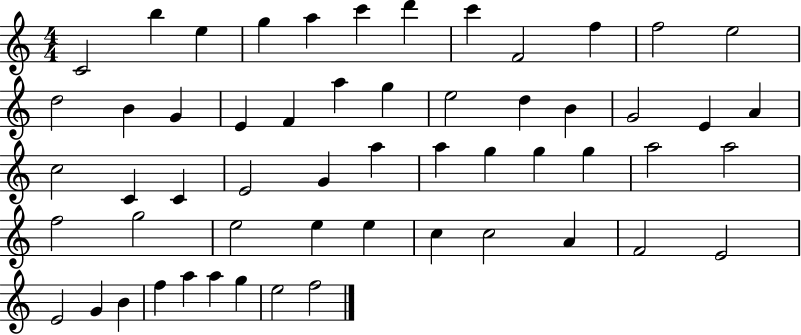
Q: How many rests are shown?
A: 0